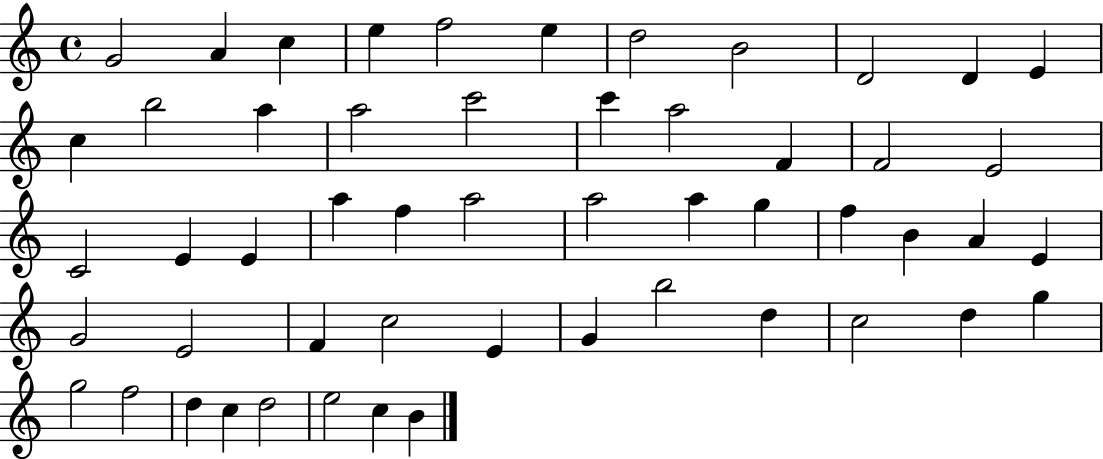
G4/h A4/q C5/q E5/q F5/h E5/q D5/h B4/h D4/h D4/q E4/q C5/q B5/h A5/q A5/h C6/h C6/q A5/h F4/q F4/h E4/h C4/h E4/q E4/q A5/q F5/q A5/h A5/h A5/q G5/q F5/q B4/q A4/q E4/q G4/h E4/h F4/q C5/h E4/q G4/q B5/h D5/q C5/h D5/q G5/q G5/h F5/h D5/q C5/q D5/h E5/h C5/q B4/q